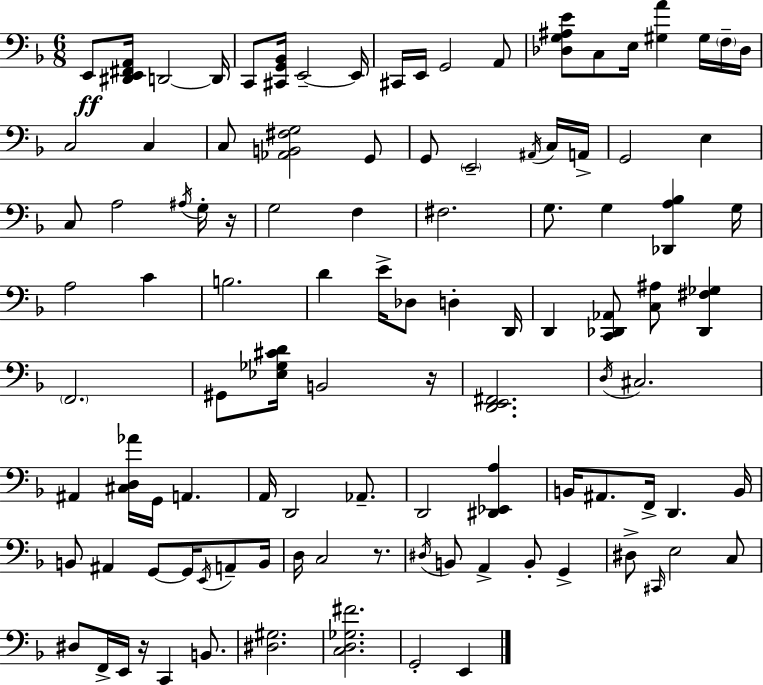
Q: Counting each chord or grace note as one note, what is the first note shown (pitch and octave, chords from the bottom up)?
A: E2